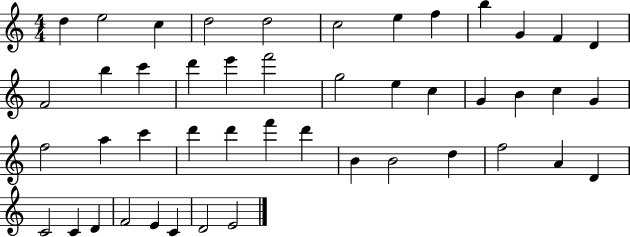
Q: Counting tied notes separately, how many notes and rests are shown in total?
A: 46